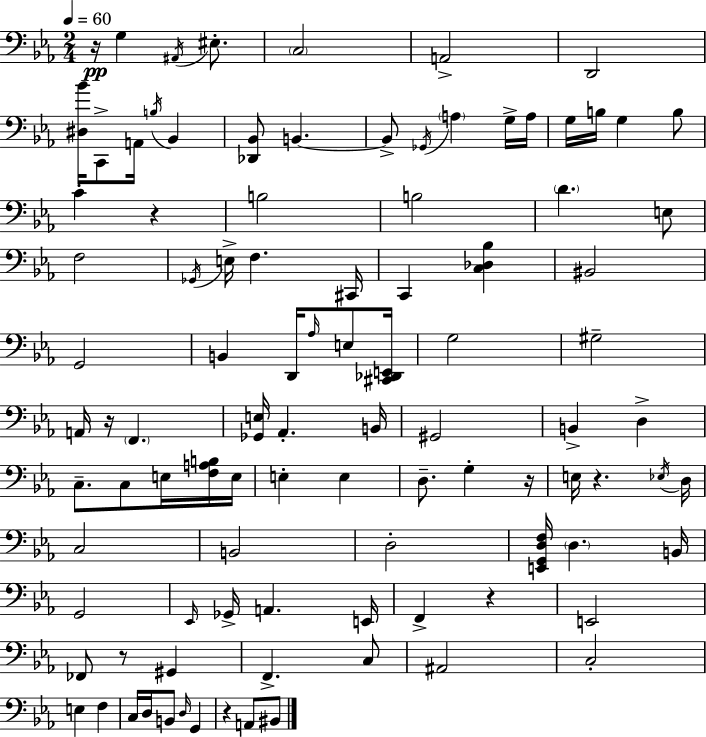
R/s G3/q {A#2/s} E#3/e. C3/h A2/h D2/h [D#3,Bb4]/s C2/e A2/s {B3/s} Bb2/q [Db2,Bb2]/e B2/q. B2/e {Gb2/s} A3/q G3/s A3/s G3/s B3/s G3/q B3/e C4/q R/q B3/h B3/h D4/q. E3/e F3/h {Gb2/s} E3/s F3/q. C#2/s C2/q [C3,Db3,Bb3]/q B#2/h G2/h B2/q D2/s {Ab3/s} E3/e [C#2,Db2,E2]/s G3/h G#3/h A2/s R/s F2/q. [Gb2,E3]/s Ab2/q. B2/s G#2/h B2/q D3/q C3/e. C3/e E3/s [F3,A3,B3]/s E3/s E3/q E3/q D3/e. G3/q R/s E3/s R/q. {Eb3/s} D3/s C3/h B2/h D3/h [E2,G2,D3,F3]/s D3/q. B2/s G2/h {Eb2/s} Gb2/s A2/q. E2/s F2/q R/q E2/h Fb2/e R/e G#2/q F2/q. C3/e A#2/h C3/h E3/q F3/q C3/s D3/s B2/e {D3/s} G2/q R/q A2/e B#2/e